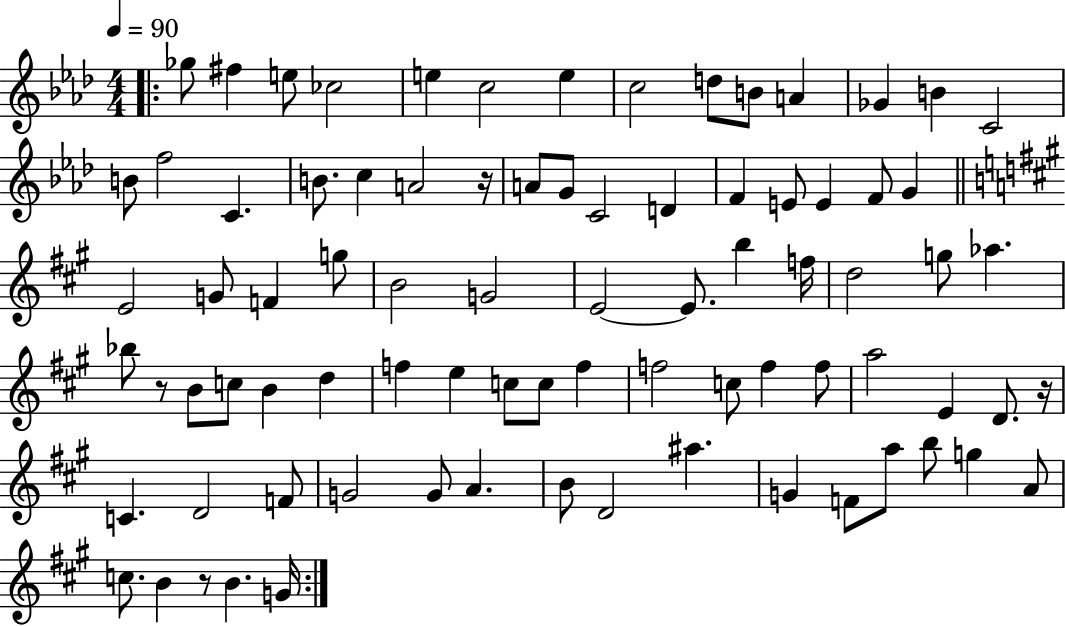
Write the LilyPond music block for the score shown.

{
  \clef treble
  \numericTimeSignature
  \time 4/4
  \key aes \major
  \tempo 4 = 90
  \repeat volta 2 { \bar ".|:" ges''8 fis''4 e''8 ces''2 | e''4 c''2 e''4 | c''2 d''8 b'8 a'4 | ges'4 b'4 c'2 | \break b'8 f''2 c'4. | b'8. c''4 a'2 r16 | a'8 g'8 c'2 d'4 | f'4 e'8 e'4 f'8 g'4 | \break \bar "||" \break \key a \major e'2 g'8 f'4 g''8 | b'2 g'2 | e'2~ e'8. b''4 f''16 | d''2 g''8 aes''4. | \break bes''8 r8 b'8 c''8 b'4 d''4 | f''4 e''4 c''8 c''8 f''4 | f''2 c''8 f''4 f''8 | a''2 e'4 d'8. r16 | \break c'4. d'2 f'8 | g'2 g'8 a'4. | b'8 d'2 ais''4. | g'4 f'8 a''8 b''8 g''4 a'8 | \break c''8. b'4 r8 b'4. g'16 | }
}